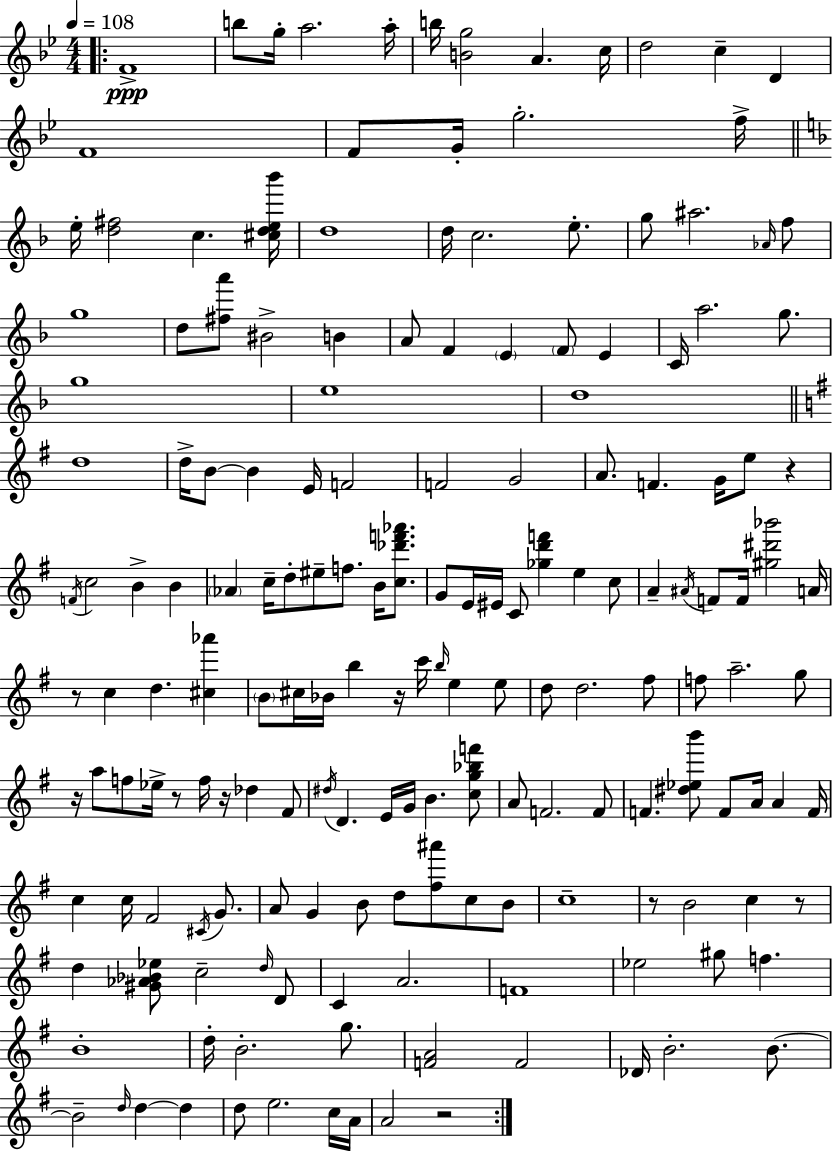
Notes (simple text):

F4/w B5/e G5/s A5/h. A5/s B5/s [B4,G5]/h A4/q. C5/s D5/h C5/q D4/q F4/w F4/e G4/s G5/h. F5/s E5/s [D5,F#5]/h C5/q. [C#5,D5,E5,Bb6]/s D5/w D5/s C5/h. E5/e. G5/e A#5/h. {Ab4/s} F5/e G5/w D5/e [F#5,A6]/e B#4/h B4/q A4/e F4/q E4/q F4/e E4/q C4/s A5/h. G5/e. G5/w E5/w D5/w D5/w D5/s B4/e B4/q E4/s F4/h F4/h G4/h A4/e. F4/q. G4/s E5/e R/q {F4/s} C5/h B4/q B4/q Ab4/q C5/s D5/e E#5/e F5/e. B4/s [C5,Db6,F6,Ab6]/e. G4/e E4/s E#4/s C4/e [Gb5,D6,F6]/q E5/q C5/e A4/q {A#4/s} F4/e F4/s [G#5,D#6,Bb6]/h A4/s R/e C5/q D5/q. [C#5,Ab6]/q B4/e C#5/s Bb4/s B5/q R/s C6/s {B5/s} E5/q E5/e D5/e D5/h. F#5/e F5/e A5/h. G5/e R/s A5/e F5/e Eb5/s R/e F5/s R/s Db5/q F#4/e {D#5/s} D4/q. E4/s G4/s B4/q. [C5,G5,Bb5,F6]/e A4/e F4/h. F4/e F4/q. [D#5,Eb5,B6]/e F4/e A4/s A4/q F4/s C5/q C5/s F#4/h {C#4/s} G4/e. A4/e G4/q B4/e D5/e [F#5,A#6]/e C5/e B4/e C5/w R/e B4/h C5/q R/e D5/q [G#4,Ab4,Bb4,Eb5]/e C5/h {D5/s} D4/e C4/q A4/h. F4/w Eb5/h G#5/e F5/q. B4/w D5/s B4/h. G5/e. [F4,A4]/h F4/h Db4/s B4/h. B4/e. B4/h {D5/s} D5/q D5/q D5/e E5/h. C5/s A4/s A4/h R/h